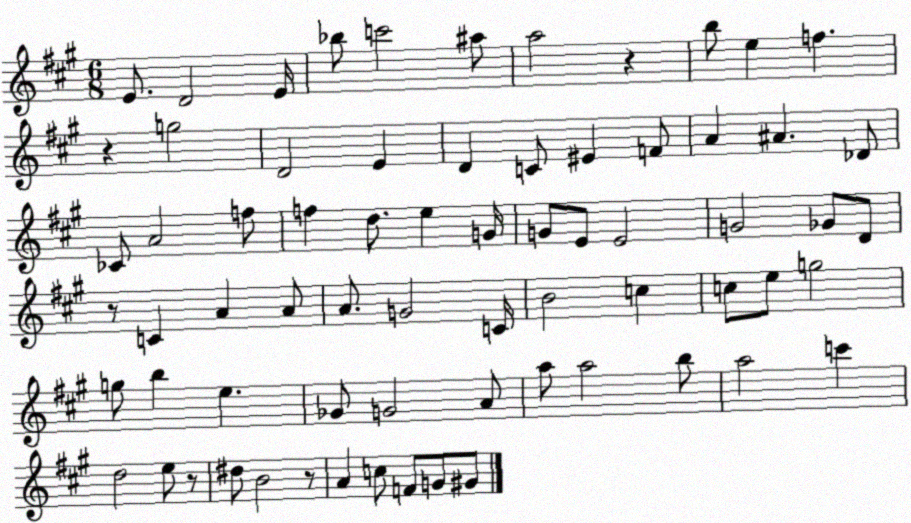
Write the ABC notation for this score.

X:1
T:
M:6/8
L:1/8
K:A
E3/2 D4 E/2 | _b =c'4 ^a | a4 z2 | b e2 =f3 |
z2 =g4 | D4 E2 | D2 =C ^E2 =F | A2 ^A3 _D |
_C A4 =f | =f2 d3/2 e2 =G/2 | =G E E4 | =G4 _G D |
z =C2 A2 A | A3/2 =G4 =C/2 | B4 =c2 | =c e =g4 |
=g b2 e3 | _G =G4 A | a a4 b | a4 =c'2 |
d4 e z | ^d B4 z | A2 =c =F =G ^G |]